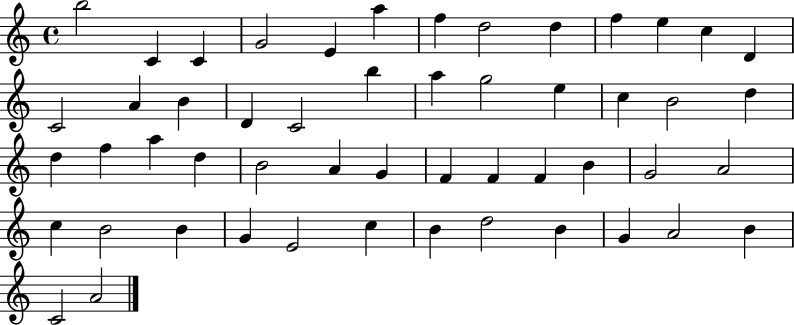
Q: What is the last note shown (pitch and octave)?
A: A4